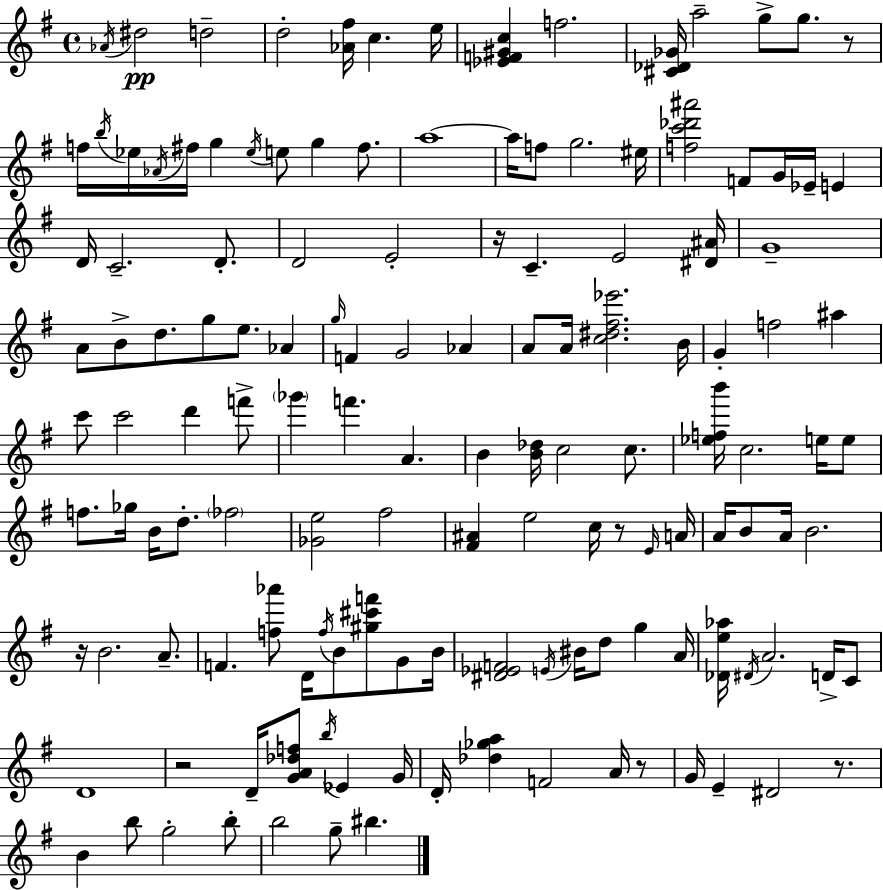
X:1
T:
M:C
L:1/8
K:G
{/_A/2} !pp!^d4 !tenuto!=d4 | .d4 [_Af]/2 c3 e/2 | [_E=F^Gc]2 =f6 | [^C_D_G]/2 !tenuto!a4 !accent!=g =g3/2 z |
=f/2 {/b/2} _e/2 {/_A/2} ^f/2 g2 {/_e/2} =e g2 ^f3/2 | a8- | a/2 =f g6 ^e/2 | [=fc'_d'^a']4 =F G/2 !tenuto!_E/2 =E2 |
D/2 !tenuto!C6 .D3/2 | D4 .E4 | z/2 !tenuto!C3 E4 [^D^A]/2 | !tenuto!G8 |
A !accent!B d3/2 g e3/2 _A2 | {g/2} =F2 G4 _A2 | A A/2 [c^df_e']6 B/2 | .G2 =f4 ^a2 |
c' c'4 d'2 !accent!=f' | _g'2 =f'3 A3 | B2 [B_d]/2 c4 c3/2 | [_e=fb']/2 c6 =e/2 =e |
=f3/2 _g/2 B/2 .d3/2 _f4 | [_Ge]4 f4 | [F^A]2 e4 c/2 z {E/2} =A/2 | A/2 B A/2 B6 |
z/2 B6 !tenuto!A3/2 | =F3 [=f_a'] D/2 {/=f/2} B [^g^c'=f'] =G B/2 | [^D_E=F]4 {/=E/2} ^B/2 =d g2 A/2 | [_De_a]/2 {/^D/2} =A6 !accent!=D/2 C |
D8 | z4 !tenuto!D/2 [GA_d=f] {/b/2} _E2 G/2 | .D/2 [_d_ga]2 =F4 A/2 z | G/2 !tenuto!E2 ^D4 z3/2 |
B2 b .g4 .b | b4 !tenuto!g ^b3 |]